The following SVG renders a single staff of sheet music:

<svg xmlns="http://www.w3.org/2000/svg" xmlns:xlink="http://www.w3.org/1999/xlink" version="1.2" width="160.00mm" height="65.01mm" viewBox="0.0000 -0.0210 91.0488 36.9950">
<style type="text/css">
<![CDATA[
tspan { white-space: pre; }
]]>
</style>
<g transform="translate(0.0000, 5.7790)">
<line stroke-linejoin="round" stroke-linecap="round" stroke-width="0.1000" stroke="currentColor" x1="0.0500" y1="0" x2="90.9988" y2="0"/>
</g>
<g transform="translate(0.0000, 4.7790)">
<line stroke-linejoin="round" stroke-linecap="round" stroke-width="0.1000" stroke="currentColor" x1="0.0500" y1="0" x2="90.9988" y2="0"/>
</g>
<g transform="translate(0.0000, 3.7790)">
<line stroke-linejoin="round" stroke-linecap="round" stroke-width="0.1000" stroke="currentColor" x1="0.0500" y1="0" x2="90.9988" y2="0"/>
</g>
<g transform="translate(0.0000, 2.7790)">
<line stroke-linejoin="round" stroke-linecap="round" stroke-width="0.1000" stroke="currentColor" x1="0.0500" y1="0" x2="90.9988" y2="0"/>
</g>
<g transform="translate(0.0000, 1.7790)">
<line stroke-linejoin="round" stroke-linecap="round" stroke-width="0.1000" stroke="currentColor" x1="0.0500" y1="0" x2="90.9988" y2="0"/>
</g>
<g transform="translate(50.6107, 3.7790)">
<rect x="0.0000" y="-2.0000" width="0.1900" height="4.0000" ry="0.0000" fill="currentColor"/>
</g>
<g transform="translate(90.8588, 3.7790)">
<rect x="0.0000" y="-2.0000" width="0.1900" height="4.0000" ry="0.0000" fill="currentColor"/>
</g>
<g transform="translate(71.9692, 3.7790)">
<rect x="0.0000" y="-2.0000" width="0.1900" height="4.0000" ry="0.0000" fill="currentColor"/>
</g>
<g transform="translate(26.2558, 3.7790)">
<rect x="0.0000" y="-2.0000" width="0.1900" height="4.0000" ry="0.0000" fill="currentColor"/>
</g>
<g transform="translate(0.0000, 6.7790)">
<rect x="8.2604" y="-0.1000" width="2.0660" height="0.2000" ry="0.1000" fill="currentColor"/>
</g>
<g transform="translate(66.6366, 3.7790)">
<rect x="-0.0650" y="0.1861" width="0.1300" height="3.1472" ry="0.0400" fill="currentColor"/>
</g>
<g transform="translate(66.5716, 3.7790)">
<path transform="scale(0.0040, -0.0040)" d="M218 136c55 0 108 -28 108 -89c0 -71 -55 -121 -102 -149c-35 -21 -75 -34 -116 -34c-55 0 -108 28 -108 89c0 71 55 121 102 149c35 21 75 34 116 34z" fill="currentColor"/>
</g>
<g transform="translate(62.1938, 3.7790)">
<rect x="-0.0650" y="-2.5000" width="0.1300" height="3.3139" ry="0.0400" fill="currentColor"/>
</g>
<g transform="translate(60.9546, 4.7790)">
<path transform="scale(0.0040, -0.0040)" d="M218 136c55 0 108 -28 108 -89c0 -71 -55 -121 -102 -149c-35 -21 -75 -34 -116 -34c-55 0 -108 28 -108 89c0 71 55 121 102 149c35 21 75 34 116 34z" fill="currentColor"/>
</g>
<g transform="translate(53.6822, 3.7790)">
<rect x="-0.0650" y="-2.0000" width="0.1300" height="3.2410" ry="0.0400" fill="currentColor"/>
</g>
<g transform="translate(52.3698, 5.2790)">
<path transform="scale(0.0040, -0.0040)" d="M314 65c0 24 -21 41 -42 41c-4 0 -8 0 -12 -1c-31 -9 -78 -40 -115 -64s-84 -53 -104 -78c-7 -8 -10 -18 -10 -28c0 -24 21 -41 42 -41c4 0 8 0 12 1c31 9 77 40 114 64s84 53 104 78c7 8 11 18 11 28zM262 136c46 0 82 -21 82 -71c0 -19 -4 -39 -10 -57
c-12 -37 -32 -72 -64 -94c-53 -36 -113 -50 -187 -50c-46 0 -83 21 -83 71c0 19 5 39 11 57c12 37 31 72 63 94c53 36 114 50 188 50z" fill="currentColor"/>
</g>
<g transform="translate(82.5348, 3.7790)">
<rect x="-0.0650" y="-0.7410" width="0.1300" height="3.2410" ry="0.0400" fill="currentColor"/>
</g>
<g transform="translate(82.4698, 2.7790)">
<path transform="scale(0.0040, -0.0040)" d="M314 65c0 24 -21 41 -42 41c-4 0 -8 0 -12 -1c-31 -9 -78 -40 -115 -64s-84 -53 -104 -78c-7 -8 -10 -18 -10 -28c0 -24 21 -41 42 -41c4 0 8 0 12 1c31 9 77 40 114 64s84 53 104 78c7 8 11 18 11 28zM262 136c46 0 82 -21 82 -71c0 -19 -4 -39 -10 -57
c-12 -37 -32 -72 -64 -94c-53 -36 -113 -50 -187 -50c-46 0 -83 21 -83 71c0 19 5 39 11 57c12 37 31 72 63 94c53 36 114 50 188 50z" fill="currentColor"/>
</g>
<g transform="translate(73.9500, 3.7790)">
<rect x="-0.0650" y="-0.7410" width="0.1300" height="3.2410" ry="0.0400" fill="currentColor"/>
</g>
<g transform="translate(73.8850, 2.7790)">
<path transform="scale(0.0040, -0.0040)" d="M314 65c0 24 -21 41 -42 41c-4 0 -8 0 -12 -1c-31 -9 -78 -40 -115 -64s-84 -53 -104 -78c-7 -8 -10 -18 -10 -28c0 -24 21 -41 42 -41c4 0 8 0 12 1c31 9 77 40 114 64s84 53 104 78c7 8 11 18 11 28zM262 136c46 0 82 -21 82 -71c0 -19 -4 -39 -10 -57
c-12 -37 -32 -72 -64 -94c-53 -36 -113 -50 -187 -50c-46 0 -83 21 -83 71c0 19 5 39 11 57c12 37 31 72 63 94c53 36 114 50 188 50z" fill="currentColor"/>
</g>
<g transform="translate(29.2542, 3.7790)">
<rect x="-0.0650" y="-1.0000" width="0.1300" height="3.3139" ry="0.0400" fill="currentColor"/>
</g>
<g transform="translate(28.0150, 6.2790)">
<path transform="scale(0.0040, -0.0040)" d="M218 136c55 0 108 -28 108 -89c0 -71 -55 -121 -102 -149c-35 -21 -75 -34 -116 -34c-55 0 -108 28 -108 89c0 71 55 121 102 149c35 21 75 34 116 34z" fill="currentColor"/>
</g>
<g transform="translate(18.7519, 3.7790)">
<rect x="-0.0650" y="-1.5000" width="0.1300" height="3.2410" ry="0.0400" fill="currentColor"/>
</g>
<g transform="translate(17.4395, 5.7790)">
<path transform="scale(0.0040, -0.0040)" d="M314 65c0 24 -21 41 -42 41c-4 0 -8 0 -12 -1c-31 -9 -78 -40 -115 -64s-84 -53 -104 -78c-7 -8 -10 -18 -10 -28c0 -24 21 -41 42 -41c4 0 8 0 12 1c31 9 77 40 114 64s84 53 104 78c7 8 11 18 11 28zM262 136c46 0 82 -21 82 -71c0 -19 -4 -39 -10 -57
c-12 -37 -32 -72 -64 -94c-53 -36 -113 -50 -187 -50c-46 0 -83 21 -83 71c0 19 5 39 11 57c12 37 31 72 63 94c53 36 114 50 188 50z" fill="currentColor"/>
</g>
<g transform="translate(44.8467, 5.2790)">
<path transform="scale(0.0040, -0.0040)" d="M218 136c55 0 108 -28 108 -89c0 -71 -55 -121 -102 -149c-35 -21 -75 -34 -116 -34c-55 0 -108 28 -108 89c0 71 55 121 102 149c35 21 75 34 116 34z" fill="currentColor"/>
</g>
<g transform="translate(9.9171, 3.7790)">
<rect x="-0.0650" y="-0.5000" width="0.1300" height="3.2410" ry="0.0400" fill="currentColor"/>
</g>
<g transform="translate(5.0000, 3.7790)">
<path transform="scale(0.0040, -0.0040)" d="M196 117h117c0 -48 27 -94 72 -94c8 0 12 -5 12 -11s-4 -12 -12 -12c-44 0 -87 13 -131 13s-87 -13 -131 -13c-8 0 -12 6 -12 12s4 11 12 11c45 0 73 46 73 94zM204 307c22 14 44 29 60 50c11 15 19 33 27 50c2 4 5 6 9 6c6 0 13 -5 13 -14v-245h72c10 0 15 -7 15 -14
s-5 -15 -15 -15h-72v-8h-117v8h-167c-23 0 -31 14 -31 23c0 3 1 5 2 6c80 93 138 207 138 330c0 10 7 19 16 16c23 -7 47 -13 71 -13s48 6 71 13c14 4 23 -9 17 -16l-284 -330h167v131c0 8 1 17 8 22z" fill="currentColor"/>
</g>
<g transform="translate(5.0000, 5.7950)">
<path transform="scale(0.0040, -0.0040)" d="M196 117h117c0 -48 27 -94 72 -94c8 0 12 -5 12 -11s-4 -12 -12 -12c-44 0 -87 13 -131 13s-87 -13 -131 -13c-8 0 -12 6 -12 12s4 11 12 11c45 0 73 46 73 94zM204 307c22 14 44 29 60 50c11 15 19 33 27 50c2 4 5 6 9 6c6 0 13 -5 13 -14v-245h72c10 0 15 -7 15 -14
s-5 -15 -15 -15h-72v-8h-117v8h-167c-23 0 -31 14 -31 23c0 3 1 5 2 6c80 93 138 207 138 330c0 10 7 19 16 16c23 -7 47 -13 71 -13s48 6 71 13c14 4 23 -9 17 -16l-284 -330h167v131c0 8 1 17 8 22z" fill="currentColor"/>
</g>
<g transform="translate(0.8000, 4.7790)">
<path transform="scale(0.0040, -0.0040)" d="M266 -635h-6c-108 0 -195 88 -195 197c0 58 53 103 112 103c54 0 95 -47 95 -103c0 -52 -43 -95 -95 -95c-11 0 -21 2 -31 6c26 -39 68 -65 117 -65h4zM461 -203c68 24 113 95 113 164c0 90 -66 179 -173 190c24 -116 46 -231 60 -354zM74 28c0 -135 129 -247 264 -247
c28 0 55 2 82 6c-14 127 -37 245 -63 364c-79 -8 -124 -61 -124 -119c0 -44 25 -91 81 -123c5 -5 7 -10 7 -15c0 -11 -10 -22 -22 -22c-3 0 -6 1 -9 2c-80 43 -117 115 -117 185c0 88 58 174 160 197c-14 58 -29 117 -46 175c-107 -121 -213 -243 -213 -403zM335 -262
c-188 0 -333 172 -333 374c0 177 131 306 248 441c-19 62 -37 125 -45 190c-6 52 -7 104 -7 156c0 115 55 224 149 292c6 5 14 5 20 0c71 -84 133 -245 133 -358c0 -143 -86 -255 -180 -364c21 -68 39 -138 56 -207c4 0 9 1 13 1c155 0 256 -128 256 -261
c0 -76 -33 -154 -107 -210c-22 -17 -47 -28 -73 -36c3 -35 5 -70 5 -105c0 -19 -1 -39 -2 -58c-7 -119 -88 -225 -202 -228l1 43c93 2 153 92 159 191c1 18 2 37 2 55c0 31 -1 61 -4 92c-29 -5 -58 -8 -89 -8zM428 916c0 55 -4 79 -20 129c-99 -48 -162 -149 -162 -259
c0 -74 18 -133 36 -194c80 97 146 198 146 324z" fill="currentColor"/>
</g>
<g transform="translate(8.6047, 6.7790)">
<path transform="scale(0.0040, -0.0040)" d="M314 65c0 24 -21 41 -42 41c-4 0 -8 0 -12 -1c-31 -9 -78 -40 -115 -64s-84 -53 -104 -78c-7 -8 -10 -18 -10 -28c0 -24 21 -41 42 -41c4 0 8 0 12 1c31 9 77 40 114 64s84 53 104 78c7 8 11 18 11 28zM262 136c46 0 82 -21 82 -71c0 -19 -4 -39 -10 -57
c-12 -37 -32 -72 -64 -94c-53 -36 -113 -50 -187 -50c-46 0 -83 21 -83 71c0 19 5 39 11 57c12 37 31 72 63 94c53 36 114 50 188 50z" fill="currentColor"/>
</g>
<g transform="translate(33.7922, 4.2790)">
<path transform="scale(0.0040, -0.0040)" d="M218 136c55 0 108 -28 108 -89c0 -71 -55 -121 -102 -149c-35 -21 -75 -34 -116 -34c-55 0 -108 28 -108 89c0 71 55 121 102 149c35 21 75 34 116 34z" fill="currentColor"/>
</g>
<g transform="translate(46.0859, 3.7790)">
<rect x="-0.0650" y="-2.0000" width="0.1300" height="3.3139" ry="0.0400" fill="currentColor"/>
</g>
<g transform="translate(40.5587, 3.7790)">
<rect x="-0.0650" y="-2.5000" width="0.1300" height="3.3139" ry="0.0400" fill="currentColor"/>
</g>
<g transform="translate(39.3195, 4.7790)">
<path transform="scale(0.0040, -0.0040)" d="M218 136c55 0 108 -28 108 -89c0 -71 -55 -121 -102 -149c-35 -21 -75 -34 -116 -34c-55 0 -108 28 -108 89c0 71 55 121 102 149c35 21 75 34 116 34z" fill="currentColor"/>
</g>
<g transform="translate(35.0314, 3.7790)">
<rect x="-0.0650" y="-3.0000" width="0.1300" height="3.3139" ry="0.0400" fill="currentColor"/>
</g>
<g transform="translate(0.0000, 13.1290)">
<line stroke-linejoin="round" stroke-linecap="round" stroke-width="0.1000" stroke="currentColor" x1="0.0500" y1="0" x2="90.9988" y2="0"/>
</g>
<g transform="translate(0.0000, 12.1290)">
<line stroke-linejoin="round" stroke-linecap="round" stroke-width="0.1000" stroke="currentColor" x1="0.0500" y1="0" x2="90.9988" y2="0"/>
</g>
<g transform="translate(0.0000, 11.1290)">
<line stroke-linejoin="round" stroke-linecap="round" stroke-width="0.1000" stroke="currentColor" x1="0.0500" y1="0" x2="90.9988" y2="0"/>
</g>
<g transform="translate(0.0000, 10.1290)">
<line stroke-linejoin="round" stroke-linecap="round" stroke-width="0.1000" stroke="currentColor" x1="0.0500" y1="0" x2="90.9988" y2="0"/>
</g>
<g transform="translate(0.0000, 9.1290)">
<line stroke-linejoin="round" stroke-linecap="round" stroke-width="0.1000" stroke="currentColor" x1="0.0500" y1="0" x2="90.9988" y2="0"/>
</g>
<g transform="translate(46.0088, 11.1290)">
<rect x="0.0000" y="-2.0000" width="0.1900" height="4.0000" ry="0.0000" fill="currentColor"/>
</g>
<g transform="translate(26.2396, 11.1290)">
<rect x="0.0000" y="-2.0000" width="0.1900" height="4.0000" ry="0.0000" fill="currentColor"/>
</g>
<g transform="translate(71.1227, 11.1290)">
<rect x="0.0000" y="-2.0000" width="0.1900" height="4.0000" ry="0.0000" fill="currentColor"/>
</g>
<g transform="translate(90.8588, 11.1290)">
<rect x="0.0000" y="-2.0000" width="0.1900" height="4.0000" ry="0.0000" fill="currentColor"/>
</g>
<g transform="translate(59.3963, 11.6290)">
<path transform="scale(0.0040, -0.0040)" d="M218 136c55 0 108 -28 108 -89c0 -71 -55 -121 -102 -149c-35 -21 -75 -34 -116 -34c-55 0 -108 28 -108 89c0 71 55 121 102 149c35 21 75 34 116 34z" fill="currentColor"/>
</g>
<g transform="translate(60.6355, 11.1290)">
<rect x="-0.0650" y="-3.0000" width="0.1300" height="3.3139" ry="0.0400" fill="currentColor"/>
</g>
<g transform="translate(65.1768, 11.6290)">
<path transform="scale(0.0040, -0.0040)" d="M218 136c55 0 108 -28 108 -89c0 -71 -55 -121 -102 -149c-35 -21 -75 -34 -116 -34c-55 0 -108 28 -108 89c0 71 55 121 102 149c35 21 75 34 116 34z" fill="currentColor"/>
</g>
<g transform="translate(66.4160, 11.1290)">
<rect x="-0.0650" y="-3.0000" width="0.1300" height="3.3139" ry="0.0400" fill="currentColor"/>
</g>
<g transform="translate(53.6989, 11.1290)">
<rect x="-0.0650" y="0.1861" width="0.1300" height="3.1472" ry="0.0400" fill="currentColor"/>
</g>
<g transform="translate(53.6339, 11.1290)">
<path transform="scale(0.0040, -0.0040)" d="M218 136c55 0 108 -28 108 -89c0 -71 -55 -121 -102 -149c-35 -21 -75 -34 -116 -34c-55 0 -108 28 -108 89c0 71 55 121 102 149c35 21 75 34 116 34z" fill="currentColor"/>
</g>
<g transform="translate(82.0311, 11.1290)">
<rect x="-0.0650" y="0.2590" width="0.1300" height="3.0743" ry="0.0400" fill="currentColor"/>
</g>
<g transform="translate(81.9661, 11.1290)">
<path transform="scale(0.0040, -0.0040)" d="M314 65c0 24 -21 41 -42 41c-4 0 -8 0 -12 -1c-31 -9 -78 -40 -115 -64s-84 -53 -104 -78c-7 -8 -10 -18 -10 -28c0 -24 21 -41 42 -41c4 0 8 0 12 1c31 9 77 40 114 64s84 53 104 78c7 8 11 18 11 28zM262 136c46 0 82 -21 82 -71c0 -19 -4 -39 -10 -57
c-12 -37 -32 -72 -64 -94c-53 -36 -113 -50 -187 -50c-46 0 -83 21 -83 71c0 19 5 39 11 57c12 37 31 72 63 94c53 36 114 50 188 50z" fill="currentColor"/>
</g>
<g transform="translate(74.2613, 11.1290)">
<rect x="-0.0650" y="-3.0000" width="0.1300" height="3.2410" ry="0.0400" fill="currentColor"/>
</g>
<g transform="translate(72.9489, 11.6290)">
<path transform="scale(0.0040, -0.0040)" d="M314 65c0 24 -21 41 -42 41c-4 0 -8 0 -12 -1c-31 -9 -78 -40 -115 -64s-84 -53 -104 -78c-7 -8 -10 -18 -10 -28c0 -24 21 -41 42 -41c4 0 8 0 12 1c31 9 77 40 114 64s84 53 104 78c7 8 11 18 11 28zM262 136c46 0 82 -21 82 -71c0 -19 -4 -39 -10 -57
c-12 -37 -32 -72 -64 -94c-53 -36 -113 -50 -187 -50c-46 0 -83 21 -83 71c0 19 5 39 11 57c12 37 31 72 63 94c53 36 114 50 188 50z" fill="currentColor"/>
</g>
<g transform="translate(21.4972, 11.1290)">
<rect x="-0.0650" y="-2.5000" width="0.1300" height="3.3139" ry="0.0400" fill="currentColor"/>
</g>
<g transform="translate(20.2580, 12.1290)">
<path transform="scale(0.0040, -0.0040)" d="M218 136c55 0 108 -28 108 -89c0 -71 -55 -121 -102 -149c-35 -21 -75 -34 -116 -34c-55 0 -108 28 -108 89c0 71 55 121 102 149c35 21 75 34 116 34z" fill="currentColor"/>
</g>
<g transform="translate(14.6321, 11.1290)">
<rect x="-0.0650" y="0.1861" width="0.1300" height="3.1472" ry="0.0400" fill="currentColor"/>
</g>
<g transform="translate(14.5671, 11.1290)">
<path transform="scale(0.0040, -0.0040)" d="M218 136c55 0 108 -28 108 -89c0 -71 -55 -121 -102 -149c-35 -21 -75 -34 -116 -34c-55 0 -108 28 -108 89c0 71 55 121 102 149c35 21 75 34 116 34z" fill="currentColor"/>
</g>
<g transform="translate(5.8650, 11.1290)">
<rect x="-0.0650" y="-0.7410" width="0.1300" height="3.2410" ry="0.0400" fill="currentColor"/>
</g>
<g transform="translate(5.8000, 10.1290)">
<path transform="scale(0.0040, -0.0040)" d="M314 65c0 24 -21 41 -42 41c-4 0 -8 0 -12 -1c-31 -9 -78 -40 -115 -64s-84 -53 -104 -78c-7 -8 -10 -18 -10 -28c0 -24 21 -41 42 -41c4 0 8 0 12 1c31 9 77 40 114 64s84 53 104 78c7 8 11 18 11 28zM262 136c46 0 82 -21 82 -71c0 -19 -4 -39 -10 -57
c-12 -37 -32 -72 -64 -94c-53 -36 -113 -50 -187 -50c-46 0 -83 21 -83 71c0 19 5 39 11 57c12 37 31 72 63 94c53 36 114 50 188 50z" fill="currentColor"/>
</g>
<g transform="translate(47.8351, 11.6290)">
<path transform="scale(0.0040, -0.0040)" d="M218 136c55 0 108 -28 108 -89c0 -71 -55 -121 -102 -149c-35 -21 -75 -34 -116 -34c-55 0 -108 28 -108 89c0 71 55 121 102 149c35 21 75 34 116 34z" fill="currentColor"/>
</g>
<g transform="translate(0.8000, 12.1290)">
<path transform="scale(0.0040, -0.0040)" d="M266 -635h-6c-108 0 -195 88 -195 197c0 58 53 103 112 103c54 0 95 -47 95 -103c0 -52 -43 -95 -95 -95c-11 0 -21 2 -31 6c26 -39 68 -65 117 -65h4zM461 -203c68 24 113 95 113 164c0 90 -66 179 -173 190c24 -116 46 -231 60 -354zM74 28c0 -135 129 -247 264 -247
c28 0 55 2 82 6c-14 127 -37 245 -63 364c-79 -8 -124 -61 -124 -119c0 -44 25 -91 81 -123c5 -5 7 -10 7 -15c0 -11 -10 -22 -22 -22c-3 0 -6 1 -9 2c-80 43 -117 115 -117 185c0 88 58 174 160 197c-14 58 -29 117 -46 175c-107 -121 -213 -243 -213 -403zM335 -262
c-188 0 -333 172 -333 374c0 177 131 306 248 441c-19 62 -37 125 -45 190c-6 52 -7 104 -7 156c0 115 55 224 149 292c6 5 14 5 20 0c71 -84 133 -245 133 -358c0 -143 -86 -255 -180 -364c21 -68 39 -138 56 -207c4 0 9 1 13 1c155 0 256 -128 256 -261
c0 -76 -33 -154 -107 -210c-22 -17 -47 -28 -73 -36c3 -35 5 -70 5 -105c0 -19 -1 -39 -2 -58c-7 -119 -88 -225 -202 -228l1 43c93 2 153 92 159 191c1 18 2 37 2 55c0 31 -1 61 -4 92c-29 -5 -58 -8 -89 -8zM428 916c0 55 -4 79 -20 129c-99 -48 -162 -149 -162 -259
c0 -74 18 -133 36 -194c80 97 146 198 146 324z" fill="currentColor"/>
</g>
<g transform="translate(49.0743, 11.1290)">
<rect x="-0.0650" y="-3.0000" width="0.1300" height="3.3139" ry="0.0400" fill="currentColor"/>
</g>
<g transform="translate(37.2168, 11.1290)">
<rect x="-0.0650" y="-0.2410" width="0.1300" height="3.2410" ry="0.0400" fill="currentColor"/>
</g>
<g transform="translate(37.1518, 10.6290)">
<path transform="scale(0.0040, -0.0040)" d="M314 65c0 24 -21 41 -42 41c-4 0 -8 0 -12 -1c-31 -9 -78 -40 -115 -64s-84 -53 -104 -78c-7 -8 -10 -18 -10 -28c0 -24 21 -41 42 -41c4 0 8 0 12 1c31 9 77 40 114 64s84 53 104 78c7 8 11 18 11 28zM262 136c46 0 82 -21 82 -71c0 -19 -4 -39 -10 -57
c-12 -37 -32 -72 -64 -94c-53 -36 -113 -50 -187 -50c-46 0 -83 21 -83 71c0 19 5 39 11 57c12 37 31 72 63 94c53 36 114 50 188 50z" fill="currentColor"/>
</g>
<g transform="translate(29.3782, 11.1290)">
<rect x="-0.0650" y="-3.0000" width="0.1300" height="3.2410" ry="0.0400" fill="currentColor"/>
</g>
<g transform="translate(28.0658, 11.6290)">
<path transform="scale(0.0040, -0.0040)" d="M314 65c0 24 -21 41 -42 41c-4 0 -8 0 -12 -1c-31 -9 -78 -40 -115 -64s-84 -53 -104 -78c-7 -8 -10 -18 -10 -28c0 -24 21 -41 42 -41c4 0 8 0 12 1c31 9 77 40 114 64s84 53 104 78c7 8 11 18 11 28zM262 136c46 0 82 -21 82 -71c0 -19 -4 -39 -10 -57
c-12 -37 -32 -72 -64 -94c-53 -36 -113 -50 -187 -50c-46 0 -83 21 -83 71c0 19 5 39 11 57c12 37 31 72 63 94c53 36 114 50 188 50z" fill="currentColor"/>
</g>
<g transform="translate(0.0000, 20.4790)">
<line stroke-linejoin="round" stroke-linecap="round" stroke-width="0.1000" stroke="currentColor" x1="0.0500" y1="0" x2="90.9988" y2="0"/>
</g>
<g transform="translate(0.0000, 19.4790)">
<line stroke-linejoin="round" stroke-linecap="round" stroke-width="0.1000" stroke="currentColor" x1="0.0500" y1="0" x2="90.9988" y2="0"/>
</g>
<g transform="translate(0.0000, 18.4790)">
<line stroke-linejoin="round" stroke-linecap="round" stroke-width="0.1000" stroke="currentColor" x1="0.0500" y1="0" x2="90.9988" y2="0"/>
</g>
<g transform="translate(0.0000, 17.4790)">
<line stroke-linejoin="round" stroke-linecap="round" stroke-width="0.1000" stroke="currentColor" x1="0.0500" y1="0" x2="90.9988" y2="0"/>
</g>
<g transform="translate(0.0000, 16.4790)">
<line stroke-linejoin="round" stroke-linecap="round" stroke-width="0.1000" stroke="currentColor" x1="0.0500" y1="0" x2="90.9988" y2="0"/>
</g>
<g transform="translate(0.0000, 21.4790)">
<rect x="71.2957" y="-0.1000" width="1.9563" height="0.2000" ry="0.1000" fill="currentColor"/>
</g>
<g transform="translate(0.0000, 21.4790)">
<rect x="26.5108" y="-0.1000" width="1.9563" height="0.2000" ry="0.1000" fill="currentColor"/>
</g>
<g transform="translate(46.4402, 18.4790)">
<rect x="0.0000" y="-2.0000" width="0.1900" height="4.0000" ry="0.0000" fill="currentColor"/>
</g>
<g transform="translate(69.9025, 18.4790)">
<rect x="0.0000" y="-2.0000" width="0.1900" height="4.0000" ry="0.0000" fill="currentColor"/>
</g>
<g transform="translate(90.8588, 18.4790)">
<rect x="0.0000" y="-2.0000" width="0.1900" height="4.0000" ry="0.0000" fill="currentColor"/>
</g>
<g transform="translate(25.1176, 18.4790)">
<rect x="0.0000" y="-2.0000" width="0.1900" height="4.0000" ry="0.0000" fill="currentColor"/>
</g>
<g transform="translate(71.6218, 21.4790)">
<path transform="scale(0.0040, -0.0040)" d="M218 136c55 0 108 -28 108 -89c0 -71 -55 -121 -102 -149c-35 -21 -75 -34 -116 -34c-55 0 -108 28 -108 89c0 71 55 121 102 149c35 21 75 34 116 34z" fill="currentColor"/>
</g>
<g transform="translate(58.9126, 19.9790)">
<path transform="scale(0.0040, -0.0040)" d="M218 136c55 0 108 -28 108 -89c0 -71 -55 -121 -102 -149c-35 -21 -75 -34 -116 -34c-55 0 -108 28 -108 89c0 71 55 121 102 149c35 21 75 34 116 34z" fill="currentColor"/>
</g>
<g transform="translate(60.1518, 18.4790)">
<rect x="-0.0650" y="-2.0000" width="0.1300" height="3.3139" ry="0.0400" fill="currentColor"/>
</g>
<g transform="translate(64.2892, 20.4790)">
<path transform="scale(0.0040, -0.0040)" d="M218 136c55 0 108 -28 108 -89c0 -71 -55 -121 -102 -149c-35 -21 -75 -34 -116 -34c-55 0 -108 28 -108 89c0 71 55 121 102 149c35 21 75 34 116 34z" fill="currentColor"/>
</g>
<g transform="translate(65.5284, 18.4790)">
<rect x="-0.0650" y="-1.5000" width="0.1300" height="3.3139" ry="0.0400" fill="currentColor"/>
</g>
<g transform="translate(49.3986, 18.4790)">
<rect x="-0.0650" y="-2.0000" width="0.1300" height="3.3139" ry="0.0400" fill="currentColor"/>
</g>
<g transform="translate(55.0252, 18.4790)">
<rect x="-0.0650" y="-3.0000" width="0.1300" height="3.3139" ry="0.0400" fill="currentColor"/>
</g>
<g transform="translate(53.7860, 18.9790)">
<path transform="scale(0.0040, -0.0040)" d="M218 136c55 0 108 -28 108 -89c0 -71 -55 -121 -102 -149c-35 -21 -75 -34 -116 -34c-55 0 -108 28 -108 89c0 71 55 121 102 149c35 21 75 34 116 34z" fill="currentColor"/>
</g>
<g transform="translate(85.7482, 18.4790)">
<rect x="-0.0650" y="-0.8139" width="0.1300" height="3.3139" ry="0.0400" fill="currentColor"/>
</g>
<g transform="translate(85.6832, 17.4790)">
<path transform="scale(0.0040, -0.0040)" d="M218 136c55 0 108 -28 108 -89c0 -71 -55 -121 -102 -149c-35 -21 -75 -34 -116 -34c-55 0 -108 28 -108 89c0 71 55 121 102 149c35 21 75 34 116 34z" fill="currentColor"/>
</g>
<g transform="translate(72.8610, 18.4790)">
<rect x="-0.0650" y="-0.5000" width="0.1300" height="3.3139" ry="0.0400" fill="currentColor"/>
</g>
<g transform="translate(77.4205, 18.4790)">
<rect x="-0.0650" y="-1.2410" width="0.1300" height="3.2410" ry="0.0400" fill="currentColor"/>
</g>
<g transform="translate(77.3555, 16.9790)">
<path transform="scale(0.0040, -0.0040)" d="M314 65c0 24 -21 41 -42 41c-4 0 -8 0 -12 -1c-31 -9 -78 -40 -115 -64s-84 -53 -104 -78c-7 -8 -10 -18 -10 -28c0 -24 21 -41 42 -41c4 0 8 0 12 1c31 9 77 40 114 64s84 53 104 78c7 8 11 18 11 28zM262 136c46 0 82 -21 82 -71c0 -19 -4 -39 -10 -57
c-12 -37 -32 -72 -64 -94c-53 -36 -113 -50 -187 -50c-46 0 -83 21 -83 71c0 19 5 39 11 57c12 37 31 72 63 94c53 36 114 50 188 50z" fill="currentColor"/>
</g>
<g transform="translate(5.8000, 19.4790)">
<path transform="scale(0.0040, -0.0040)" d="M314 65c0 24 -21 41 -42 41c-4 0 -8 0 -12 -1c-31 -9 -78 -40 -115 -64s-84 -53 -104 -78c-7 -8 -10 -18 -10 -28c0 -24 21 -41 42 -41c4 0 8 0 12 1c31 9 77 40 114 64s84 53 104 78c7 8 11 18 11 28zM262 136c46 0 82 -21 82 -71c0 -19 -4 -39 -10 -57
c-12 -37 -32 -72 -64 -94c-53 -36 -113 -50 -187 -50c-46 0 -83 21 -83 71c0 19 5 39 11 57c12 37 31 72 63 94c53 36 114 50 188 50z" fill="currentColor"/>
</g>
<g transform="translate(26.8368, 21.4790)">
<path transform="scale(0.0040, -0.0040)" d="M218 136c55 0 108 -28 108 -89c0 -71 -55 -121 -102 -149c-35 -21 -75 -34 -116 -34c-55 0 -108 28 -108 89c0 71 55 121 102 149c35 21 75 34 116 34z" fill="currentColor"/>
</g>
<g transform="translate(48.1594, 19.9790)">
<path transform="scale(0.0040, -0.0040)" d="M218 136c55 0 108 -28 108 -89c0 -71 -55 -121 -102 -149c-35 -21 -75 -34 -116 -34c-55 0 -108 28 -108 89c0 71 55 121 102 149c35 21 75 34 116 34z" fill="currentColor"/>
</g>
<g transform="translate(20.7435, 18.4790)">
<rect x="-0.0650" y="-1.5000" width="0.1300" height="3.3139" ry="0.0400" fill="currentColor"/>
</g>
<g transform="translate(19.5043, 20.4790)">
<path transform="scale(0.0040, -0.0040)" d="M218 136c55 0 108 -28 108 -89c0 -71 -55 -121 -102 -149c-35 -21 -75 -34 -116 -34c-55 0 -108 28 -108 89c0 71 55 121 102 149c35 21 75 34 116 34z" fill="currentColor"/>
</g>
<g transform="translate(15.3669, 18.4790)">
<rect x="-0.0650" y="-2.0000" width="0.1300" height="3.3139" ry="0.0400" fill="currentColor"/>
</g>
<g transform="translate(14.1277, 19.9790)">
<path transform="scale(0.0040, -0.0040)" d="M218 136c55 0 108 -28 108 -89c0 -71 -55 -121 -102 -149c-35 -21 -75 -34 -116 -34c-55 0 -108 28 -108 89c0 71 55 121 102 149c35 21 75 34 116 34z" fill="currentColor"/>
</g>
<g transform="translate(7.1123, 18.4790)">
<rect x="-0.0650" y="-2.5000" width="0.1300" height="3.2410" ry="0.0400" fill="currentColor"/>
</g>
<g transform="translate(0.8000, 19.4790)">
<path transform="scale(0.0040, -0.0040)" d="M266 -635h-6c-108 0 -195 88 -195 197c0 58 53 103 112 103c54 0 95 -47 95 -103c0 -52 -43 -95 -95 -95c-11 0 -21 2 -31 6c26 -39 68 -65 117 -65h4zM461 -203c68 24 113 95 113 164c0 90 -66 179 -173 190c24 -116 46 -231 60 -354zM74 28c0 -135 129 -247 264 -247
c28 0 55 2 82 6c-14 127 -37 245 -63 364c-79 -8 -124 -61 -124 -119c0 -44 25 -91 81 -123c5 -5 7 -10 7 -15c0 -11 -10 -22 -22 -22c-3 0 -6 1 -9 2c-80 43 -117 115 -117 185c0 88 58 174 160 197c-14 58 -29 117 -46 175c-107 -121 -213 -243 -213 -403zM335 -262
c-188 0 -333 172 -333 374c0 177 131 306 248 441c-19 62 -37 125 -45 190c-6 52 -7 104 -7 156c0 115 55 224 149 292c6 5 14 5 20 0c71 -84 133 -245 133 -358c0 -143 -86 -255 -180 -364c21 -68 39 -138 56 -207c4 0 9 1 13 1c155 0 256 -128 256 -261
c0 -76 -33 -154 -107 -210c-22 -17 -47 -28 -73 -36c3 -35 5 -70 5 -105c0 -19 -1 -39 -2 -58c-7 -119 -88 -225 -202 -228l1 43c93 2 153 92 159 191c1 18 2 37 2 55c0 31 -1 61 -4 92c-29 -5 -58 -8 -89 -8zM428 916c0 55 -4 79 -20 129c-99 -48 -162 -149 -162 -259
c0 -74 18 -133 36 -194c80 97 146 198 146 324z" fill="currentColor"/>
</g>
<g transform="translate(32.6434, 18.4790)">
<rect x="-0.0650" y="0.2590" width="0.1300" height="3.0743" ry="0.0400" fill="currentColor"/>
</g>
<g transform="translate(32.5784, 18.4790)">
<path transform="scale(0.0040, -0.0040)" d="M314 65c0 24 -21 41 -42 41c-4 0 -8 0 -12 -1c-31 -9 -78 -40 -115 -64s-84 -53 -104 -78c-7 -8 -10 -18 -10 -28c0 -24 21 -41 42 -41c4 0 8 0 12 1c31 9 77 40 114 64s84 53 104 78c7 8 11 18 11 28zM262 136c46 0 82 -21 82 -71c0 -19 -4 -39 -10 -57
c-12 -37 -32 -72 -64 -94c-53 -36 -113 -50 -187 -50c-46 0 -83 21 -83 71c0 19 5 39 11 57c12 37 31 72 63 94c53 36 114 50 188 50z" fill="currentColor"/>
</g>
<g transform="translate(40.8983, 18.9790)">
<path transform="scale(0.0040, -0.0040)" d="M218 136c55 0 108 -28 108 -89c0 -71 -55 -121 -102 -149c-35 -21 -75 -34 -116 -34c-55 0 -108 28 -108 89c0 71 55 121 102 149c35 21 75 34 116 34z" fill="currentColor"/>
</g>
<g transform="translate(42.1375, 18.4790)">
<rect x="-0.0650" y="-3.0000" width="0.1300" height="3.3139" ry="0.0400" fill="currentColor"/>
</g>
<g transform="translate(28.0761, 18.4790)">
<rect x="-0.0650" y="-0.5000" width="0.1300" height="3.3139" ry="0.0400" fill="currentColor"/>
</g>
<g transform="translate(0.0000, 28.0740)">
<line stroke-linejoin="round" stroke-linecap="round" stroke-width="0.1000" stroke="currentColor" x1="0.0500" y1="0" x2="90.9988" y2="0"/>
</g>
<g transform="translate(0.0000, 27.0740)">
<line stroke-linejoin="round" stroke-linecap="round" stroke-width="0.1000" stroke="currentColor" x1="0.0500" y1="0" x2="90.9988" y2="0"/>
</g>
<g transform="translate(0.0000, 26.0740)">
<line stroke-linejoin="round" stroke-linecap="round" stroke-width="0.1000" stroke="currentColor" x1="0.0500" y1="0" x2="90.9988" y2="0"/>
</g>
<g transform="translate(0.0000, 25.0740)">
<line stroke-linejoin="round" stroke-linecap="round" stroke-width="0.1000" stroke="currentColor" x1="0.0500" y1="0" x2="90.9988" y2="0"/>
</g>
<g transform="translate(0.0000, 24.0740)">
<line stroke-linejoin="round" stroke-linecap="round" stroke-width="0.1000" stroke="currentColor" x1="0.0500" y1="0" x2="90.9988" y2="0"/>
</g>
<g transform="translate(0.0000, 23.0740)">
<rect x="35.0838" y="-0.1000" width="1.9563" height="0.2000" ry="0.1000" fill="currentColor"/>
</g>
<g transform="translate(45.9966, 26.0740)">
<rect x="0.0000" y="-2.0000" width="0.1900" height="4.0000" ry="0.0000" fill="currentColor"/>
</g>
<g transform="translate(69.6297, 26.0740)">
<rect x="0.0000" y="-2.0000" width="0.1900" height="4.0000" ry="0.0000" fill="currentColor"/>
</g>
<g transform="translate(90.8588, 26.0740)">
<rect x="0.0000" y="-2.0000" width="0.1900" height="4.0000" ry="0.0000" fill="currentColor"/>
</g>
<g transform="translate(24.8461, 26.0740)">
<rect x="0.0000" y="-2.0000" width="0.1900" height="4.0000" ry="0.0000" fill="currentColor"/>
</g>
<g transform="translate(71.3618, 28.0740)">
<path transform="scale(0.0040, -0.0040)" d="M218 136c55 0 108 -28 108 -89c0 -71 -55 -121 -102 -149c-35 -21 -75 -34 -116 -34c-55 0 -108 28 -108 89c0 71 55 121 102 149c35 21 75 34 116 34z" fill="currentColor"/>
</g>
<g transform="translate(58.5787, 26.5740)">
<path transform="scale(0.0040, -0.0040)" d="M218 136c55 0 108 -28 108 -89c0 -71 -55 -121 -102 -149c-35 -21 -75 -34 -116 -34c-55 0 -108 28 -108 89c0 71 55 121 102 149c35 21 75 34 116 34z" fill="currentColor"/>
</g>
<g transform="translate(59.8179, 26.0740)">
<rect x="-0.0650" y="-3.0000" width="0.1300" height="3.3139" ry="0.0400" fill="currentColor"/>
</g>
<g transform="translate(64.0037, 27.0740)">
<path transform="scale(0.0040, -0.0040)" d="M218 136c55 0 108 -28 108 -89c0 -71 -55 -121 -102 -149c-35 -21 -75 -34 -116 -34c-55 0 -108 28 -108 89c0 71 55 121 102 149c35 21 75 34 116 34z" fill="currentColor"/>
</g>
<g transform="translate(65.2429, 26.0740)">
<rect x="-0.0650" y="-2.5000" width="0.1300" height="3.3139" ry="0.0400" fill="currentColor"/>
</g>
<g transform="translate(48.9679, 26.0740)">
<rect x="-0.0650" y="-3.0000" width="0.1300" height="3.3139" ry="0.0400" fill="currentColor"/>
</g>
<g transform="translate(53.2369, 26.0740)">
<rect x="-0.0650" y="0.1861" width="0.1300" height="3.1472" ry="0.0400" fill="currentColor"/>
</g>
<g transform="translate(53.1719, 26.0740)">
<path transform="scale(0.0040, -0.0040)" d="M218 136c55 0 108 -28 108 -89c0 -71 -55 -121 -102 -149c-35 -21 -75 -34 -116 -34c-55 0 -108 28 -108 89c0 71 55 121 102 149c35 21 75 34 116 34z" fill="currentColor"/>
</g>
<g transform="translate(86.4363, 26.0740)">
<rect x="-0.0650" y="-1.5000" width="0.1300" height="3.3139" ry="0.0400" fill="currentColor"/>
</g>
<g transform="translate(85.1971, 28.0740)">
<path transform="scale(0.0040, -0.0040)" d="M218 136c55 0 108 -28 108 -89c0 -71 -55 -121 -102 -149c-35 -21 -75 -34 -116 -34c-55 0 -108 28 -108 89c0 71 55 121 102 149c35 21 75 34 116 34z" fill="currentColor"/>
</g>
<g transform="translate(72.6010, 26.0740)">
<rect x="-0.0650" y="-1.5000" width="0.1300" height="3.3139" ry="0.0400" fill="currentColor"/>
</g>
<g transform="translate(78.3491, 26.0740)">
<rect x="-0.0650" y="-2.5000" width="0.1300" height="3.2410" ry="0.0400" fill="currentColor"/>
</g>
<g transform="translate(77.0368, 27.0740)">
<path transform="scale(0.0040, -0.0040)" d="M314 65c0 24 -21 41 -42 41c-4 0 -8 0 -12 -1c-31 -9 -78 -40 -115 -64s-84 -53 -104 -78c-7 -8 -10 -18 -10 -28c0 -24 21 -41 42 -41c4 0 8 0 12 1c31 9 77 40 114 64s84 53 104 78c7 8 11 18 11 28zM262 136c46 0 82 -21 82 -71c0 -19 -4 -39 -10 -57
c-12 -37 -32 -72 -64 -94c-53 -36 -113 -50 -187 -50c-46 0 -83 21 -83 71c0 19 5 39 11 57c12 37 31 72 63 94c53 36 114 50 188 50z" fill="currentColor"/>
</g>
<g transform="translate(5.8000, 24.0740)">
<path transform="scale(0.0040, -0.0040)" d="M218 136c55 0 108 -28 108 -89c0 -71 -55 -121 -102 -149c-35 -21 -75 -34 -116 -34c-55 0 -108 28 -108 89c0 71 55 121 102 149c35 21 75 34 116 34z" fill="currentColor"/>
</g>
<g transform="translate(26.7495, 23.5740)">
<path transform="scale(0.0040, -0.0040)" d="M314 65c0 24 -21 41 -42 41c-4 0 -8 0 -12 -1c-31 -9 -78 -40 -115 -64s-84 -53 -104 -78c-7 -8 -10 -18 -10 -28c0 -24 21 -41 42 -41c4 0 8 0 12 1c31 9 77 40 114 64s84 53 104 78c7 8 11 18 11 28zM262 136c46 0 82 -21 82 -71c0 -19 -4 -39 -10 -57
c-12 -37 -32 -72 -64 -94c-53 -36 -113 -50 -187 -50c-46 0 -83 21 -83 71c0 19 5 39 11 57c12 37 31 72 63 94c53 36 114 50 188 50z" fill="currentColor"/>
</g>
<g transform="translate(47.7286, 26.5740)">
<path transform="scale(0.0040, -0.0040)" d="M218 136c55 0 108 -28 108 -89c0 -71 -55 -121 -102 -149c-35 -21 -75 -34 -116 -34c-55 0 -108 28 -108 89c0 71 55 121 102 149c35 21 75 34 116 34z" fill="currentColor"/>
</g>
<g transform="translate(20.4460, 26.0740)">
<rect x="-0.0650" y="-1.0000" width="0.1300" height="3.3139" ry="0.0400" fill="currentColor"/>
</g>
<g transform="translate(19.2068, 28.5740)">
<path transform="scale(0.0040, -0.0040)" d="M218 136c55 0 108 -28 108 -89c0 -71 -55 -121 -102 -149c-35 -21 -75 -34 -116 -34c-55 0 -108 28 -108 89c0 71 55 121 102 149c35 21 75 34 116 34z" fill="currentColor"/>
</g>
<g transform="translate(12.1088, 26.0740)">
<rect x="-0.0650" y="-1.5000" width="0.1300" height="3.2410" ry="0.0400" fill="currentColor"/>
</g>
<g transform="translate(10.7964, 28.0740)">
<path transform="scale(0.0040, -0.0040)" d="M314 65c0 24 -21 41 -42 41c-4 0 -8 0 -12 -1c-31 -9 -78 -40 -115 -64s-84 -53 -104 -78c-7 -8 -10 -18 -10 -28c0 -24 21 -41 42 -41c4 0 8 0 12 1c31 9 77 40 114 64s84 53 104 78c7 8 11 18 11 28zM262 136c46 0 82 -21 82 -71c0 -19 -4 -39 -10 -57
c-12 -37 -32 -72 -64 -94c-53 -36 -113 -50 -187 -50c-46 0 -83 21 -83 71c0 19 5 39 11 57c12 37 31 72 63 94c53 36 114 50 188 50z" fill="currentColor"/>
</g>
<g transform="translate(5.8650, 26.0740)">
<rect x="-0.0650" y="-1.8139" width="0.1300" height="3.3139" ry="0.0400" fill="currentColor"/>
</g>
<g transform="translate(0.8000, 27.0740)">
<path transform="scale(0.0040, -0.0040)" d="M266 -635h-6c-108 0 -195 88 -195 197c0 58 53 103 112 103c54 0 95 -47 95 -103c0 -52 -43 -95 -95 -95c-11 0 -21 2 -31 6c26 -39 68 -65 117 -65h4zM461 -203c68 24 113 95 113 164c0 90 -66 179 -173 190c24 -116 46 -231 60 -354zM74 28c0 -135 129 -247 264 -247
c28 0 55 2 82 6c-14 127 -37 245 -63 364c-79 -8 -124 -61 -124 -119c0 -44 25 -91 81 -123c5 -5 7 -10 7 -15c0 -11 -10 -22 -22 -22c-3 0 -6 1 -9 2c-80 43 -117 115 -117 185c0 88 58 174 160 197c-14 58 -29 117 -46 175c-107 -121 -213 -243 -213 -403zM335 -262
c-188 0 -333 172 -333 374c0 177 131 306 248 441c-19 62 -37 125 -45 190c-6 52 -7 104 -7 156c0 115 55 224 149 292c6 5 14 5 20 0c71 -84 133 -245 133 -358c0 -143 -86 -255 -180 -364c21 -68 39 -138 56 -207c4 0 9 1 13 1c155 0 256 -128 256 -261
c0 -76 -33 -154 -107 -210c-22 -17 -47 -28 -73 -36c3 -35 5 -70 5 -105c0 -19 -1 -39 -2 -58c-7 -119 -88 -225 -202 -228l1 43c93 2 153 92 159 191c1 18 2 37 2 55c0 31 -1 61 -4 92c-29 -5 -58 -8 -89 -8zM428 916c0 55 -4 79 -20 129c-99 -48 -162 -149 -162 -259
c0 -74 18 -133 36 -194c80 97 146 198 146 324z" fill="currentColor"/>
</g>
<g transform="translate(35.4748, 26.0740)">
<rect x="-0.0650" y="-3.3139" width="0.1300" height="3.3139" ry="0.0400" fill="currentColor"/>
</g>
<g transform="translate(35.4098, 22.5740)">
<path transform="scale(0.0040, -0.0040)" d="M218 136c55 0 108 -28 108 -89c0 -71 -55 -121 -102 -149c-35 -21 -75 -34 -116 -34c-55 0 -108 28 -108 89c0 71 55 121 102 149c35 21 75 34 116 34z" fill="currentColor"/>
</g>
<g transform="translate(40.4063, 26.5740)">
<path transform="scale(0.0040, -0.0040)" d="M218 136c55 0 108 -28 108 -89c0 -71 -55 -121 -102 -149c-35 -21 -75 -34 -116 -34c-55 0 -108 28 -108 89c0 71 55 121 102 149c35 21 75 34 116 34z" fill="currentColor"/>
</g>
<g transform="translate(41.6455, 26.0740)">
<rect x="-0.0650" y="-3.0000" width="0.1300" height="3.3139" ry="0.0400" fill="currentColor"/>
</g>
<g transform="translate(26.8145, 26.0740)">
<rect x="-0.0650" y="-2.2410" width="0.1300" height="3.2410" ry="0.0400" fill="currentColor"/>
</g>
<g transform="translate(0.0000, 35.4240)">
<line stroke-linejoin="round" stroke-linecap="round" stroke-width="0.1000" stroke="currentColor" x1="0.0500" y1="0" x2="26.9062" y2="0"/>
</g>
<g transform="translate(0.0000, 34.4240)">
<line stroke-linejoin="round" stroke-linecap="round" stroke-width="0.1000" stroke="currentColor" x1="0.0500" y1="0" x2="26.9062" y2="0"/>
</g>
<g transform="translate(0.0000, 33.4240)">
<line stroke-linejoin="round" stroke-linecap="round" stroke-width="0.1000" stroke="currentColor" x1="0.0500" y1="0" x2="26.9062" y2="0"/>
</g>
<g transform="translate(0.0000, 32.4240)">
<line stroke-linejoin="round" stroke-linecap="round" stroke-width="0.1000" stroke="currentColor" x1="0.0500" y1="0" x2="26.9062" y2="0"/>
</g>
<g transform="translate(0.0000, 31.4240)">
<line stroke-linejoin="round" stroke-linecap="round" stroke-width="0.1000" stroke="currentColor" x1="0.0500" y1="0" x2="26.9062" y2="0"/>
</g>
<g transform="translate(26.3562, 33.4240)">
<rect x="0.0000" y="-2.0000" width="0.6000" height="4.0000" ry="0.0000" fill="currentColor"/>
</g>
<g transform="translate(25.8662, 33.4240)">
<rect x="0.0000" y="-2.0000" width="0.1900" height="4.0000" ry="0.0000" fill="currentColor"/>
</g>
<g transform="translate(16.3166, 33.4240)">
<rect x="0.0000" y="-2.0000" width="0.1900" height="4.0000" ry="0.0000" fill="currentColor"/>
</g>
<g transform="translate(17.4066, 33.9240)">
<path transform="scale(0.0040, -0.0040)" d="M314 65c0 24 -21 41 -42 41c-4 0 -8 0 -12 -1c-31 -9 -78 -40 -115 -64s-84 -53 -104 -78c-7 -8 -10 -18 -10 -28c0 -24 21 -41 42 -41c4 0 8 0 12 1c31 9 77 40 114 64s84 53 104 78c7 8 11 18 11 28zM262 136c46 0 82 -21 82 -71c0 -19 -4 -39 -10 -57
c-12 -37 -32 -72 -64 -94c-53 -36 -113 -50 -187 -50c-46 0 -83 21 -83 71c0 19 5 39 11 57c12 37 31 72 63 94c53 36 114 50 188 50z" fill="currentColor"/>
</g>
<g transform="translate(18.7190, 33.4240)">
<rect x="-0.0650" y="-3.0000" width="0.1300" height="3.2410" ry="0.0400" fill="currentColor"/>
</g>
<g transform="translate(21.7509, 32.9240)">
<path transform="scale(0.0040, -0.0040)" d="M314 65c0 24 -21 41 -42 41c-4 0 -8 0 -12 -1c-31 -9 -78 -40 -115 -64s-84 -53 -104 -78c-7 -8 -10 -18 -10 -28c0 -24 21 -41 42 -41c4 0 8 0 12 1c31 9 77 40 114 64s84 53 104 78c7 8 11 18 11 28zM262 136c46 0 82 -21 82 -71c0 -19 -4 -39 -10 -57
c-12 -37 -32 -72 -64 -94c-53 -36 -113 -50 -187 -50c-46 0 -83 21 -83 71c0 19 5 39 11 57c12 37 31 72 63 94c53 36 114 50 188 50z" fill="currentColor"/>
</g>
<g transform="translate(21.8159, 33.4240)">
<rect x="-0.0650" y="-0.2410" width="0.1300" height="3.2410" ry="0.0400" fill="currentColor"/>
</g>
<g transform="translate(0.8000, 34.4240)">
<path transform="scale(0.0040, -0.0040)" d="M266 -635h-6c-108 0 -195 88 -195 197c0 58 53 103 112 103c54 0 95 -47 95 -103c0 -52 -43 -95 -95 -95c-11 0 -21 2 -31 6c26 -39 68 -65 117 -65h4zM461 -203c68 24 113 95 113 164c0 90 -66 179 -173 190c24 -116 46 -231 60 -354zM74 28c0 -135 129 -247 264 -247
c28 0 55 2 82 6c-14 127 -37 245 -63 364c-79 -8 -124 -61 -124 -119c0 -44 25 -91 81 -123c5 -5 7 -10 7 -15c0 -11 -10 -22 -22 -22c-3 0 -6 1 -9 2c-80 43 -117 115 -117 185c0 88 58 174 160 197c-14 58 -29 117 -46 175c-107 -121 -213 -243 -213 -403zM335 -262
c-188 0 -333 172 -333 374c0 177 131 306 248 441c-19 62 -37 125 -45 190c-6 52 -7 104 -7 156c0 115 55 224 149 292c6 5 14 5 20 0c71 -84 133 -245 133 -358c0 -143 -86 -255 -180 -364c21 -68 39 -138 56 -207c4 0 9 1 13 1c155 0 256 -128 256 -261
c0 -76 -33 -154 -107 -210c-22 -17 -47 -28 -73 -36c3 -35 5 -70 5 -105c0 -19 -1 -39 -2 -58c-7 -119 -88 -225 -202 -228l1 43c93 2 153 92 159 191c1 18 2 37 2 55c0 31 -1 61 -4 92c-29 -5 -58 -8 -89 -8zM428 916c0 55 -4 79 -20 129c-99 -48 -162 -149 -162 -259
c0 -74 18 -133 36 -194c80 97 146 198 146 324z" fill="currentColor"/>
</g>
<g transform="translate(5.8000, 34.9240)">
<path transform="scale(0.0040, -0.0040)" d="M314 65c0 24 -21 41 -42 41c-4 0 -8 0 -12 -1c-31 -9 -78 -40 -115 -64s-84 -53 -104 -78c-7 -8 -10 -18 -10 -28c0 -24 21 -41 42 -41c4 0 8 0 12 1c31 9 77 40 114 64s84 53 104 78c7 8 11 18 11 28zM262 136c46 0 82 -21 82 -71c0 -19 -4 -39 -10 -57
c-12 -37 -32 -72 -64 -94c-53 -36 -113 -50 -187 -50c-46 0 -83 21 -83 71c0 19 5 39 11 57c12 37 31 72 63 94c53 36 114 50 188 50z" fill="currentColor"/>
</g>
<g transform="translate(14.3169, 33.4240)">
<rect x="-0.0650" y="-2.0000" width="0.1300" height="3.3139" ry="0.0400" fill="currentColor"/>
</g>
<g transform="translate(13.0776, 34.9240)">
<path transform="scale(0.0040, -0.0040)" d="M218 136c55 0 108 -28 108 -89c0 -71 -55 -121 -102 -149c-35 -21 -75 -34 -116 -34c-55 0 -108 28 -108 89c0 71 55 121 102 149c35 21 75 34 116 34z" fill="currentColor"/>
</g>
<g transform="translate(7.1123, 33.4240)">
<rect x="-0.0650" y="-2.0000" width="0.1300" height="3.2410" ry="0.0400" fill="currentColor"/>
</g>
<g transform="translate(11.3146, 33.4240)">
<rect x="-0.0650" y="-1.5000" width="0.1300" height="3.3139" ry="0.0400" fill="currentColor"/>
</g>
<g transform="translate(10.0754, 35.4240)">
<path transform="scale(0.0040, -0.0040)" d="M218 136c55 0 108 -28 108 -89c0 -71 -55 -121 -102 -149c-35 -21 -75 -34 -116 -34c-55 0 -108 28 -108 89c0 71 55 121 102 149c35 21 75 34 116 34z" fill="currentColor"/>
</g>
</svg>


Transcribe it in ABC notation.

X:1
T:
M:4/4
L:1/8
K:C
C4 E4 | D2 A2 G2 F2 | F4 G2 B2 | d4 d4 |
d4 B2 G2 | A4 c4 | A2 B2 A2 A2 | A4 B4 |
G4 F2 E2 | C2 B4 A2 | F2 A2 F2 E2 | C2 e4 d2 |
f2 E4 D2 | g4 b2 A2 | A2 B2 A2 G2 | E2 G4 E2 |
F4 E2 F2 | A4 c4 |]